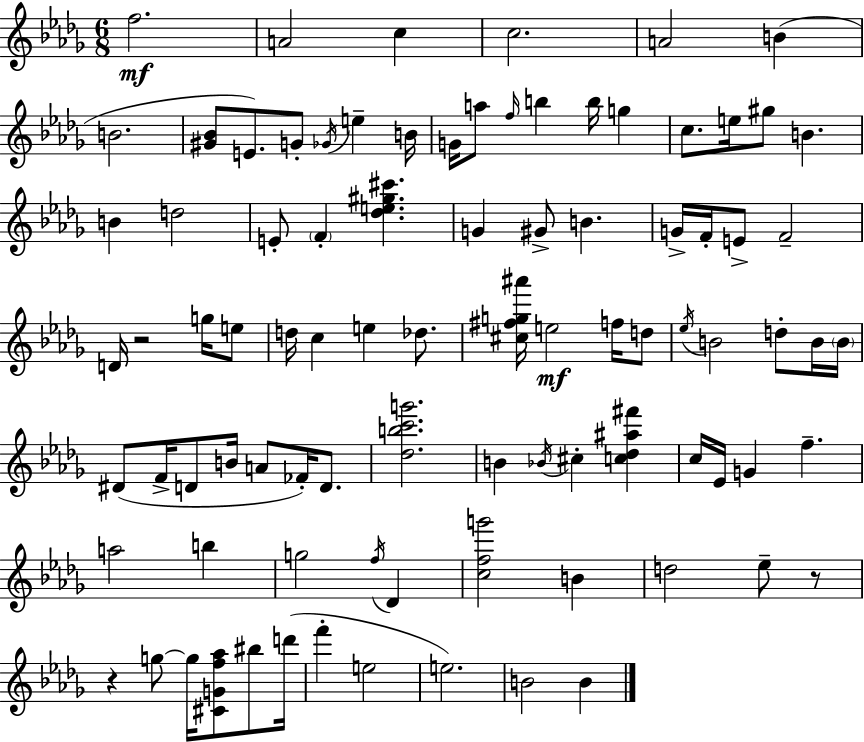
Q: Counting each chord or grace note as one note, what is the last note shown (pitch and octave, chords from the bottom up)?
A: B4